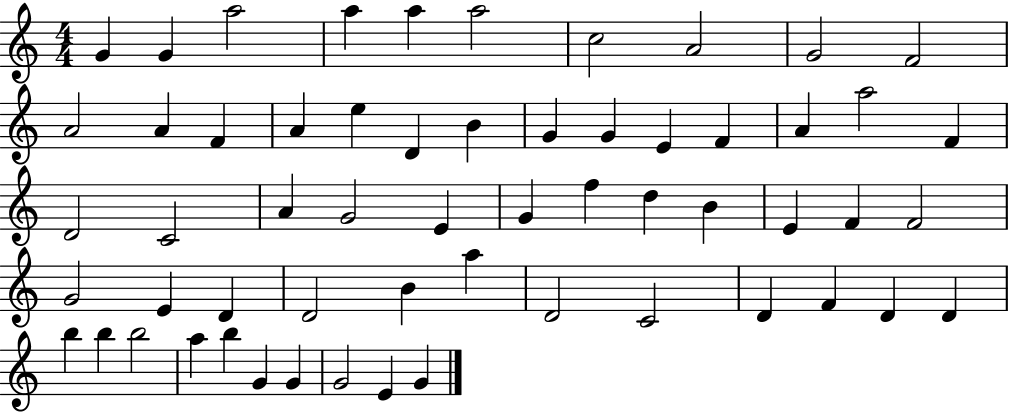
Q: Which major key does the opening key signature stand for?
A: C major